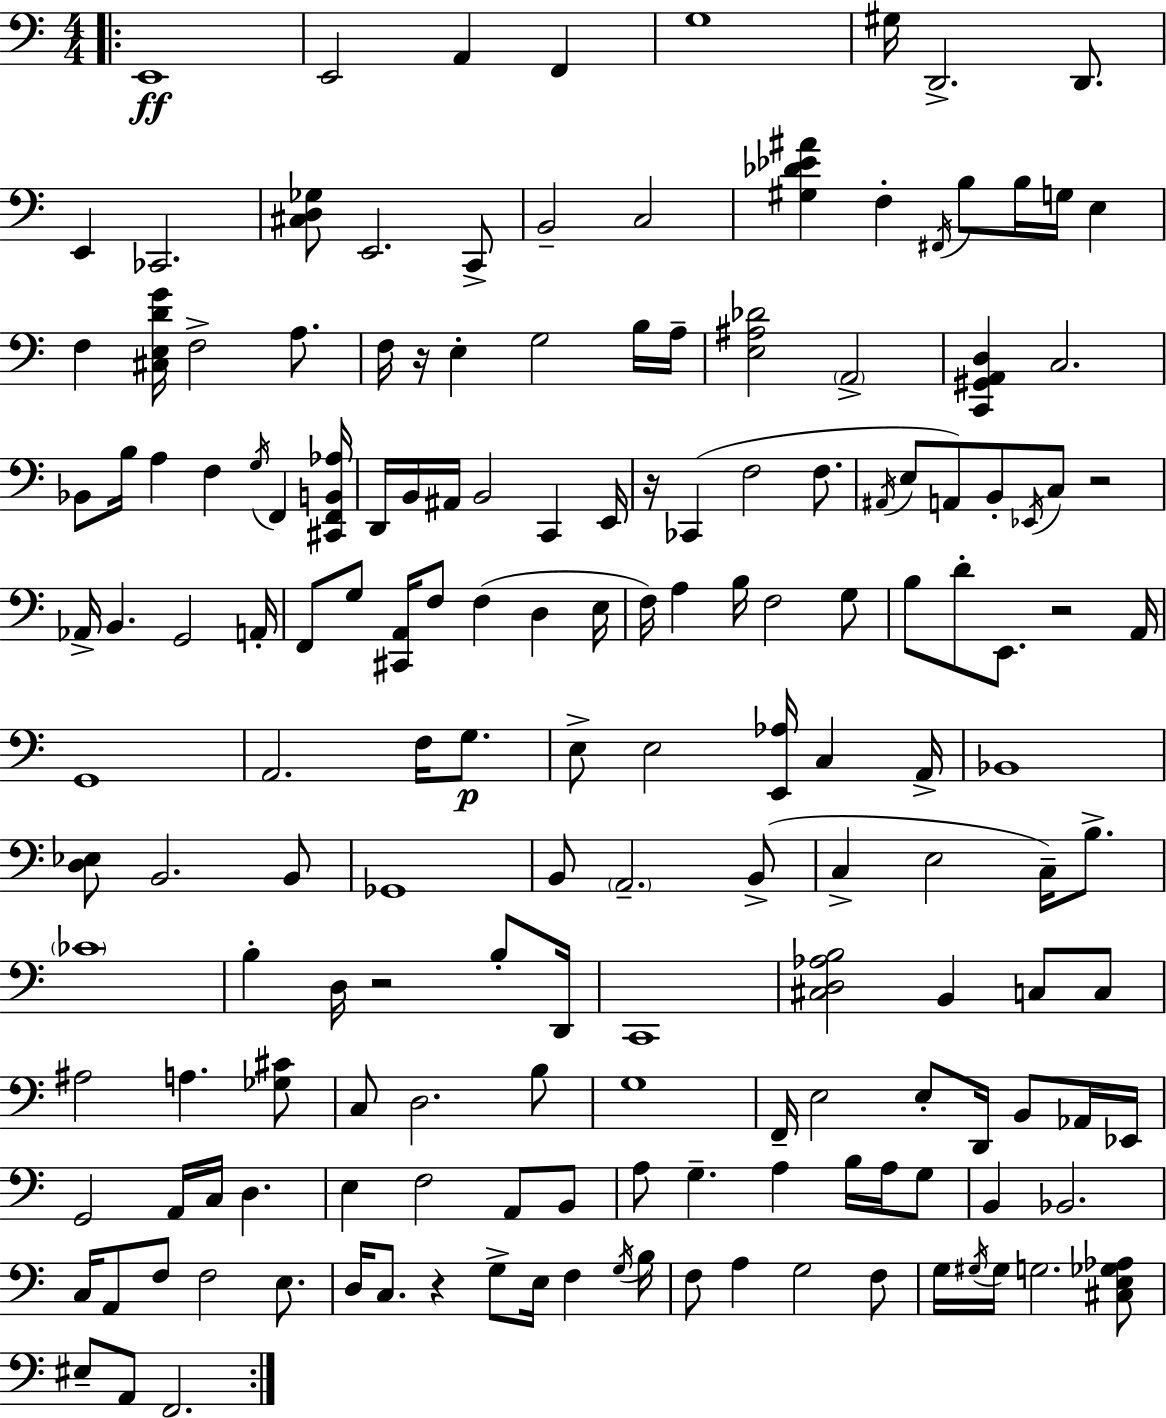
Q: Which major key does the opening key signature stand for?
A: C major